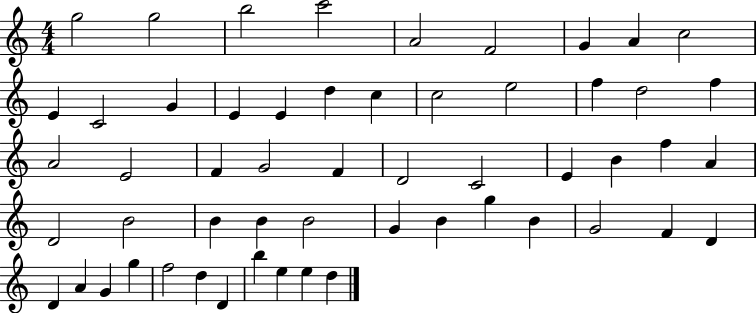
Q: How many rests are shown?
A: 0